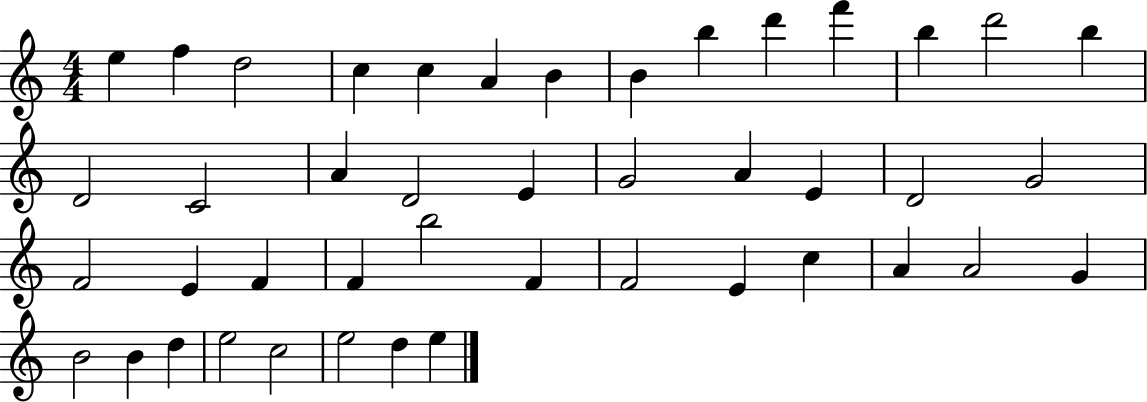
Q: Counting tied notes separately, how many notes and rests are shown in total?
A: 44